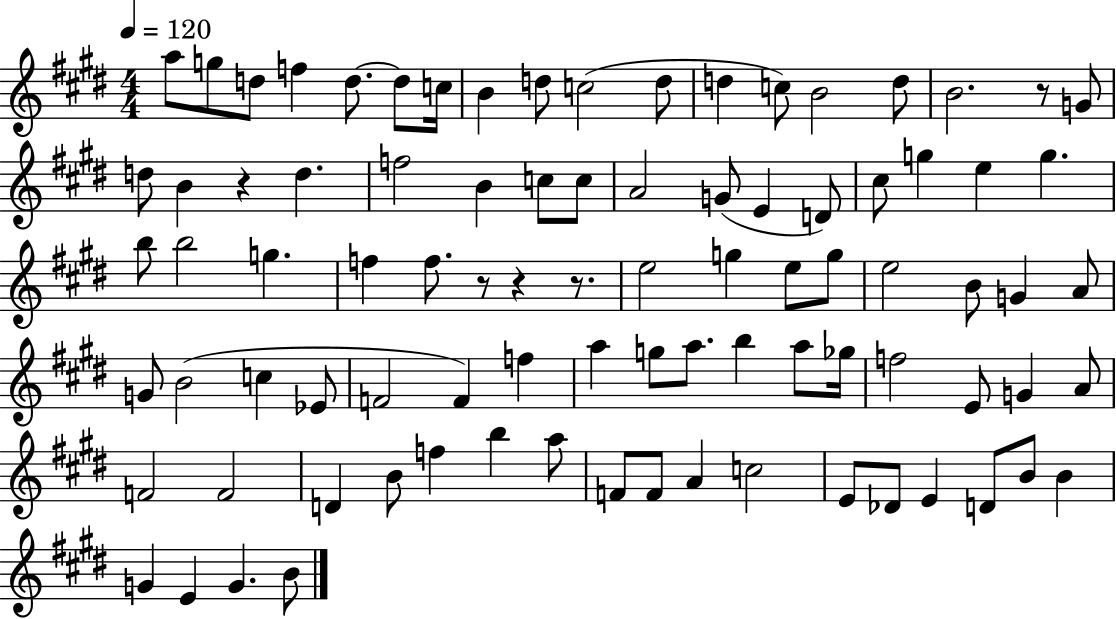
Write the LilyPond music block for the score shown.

{
  \clef treble
  \numericTimeSignature
  \time 4/4
  \key e \major
  \tempo 4 = 120
  a''8 g''8 d''8 f''4 d''8.~ d''8 c''16 | b'4 d''8 c''2( d''8 | d''4 c''8) b'2 d''8 | b'2. r8 g'8 | \break d''8 b'4 r4 d''4. | f''2 b'4 c''8 c''8 | a'2 g'8( e'4 d'8) | cis''8 g''4 e''4 g''4. | \break b''8 b''2 g''4. | f''4 f''8. r8 r4 r8. | e''2 g''4 e''8 g''8 | e''2 b'8 g'4 a'8 | \break g'8 b'2( c''4 ees'8 | f'2 f'4) f''4 | a''4 g''8 a''8. b''4 a''8 ges''16 | f''2 e'8 g'4 a'8 | \break f'2 f'2 | d'4 b'8 f''4 b''4 a''8 | f'8 f'8 a'4 c''2 | e'8 des'8 e'4 d'8 b'8 b'4 | \break g'4 e'4 g'4. b'8 | \bar "|."
}